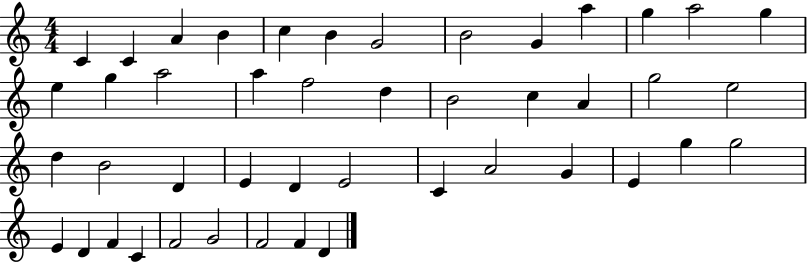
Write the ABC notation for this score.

X:1
T:
M:4/4
L:1/8
K:C
C2 C2 A2 B2 | c2 B2 G4 | B4 G2 a2 | g2 a4 g2 |
e2 g2 a4 | a2 f4 d2 | B4 c2 A2 | g4 e4 |
d2 B4 D2 | E2 D2 E4 | C2 A4 G2 | E2 g2 g4 |
E2 D2 F2 C2 | F4 G4 | F4 F2 D2 |]